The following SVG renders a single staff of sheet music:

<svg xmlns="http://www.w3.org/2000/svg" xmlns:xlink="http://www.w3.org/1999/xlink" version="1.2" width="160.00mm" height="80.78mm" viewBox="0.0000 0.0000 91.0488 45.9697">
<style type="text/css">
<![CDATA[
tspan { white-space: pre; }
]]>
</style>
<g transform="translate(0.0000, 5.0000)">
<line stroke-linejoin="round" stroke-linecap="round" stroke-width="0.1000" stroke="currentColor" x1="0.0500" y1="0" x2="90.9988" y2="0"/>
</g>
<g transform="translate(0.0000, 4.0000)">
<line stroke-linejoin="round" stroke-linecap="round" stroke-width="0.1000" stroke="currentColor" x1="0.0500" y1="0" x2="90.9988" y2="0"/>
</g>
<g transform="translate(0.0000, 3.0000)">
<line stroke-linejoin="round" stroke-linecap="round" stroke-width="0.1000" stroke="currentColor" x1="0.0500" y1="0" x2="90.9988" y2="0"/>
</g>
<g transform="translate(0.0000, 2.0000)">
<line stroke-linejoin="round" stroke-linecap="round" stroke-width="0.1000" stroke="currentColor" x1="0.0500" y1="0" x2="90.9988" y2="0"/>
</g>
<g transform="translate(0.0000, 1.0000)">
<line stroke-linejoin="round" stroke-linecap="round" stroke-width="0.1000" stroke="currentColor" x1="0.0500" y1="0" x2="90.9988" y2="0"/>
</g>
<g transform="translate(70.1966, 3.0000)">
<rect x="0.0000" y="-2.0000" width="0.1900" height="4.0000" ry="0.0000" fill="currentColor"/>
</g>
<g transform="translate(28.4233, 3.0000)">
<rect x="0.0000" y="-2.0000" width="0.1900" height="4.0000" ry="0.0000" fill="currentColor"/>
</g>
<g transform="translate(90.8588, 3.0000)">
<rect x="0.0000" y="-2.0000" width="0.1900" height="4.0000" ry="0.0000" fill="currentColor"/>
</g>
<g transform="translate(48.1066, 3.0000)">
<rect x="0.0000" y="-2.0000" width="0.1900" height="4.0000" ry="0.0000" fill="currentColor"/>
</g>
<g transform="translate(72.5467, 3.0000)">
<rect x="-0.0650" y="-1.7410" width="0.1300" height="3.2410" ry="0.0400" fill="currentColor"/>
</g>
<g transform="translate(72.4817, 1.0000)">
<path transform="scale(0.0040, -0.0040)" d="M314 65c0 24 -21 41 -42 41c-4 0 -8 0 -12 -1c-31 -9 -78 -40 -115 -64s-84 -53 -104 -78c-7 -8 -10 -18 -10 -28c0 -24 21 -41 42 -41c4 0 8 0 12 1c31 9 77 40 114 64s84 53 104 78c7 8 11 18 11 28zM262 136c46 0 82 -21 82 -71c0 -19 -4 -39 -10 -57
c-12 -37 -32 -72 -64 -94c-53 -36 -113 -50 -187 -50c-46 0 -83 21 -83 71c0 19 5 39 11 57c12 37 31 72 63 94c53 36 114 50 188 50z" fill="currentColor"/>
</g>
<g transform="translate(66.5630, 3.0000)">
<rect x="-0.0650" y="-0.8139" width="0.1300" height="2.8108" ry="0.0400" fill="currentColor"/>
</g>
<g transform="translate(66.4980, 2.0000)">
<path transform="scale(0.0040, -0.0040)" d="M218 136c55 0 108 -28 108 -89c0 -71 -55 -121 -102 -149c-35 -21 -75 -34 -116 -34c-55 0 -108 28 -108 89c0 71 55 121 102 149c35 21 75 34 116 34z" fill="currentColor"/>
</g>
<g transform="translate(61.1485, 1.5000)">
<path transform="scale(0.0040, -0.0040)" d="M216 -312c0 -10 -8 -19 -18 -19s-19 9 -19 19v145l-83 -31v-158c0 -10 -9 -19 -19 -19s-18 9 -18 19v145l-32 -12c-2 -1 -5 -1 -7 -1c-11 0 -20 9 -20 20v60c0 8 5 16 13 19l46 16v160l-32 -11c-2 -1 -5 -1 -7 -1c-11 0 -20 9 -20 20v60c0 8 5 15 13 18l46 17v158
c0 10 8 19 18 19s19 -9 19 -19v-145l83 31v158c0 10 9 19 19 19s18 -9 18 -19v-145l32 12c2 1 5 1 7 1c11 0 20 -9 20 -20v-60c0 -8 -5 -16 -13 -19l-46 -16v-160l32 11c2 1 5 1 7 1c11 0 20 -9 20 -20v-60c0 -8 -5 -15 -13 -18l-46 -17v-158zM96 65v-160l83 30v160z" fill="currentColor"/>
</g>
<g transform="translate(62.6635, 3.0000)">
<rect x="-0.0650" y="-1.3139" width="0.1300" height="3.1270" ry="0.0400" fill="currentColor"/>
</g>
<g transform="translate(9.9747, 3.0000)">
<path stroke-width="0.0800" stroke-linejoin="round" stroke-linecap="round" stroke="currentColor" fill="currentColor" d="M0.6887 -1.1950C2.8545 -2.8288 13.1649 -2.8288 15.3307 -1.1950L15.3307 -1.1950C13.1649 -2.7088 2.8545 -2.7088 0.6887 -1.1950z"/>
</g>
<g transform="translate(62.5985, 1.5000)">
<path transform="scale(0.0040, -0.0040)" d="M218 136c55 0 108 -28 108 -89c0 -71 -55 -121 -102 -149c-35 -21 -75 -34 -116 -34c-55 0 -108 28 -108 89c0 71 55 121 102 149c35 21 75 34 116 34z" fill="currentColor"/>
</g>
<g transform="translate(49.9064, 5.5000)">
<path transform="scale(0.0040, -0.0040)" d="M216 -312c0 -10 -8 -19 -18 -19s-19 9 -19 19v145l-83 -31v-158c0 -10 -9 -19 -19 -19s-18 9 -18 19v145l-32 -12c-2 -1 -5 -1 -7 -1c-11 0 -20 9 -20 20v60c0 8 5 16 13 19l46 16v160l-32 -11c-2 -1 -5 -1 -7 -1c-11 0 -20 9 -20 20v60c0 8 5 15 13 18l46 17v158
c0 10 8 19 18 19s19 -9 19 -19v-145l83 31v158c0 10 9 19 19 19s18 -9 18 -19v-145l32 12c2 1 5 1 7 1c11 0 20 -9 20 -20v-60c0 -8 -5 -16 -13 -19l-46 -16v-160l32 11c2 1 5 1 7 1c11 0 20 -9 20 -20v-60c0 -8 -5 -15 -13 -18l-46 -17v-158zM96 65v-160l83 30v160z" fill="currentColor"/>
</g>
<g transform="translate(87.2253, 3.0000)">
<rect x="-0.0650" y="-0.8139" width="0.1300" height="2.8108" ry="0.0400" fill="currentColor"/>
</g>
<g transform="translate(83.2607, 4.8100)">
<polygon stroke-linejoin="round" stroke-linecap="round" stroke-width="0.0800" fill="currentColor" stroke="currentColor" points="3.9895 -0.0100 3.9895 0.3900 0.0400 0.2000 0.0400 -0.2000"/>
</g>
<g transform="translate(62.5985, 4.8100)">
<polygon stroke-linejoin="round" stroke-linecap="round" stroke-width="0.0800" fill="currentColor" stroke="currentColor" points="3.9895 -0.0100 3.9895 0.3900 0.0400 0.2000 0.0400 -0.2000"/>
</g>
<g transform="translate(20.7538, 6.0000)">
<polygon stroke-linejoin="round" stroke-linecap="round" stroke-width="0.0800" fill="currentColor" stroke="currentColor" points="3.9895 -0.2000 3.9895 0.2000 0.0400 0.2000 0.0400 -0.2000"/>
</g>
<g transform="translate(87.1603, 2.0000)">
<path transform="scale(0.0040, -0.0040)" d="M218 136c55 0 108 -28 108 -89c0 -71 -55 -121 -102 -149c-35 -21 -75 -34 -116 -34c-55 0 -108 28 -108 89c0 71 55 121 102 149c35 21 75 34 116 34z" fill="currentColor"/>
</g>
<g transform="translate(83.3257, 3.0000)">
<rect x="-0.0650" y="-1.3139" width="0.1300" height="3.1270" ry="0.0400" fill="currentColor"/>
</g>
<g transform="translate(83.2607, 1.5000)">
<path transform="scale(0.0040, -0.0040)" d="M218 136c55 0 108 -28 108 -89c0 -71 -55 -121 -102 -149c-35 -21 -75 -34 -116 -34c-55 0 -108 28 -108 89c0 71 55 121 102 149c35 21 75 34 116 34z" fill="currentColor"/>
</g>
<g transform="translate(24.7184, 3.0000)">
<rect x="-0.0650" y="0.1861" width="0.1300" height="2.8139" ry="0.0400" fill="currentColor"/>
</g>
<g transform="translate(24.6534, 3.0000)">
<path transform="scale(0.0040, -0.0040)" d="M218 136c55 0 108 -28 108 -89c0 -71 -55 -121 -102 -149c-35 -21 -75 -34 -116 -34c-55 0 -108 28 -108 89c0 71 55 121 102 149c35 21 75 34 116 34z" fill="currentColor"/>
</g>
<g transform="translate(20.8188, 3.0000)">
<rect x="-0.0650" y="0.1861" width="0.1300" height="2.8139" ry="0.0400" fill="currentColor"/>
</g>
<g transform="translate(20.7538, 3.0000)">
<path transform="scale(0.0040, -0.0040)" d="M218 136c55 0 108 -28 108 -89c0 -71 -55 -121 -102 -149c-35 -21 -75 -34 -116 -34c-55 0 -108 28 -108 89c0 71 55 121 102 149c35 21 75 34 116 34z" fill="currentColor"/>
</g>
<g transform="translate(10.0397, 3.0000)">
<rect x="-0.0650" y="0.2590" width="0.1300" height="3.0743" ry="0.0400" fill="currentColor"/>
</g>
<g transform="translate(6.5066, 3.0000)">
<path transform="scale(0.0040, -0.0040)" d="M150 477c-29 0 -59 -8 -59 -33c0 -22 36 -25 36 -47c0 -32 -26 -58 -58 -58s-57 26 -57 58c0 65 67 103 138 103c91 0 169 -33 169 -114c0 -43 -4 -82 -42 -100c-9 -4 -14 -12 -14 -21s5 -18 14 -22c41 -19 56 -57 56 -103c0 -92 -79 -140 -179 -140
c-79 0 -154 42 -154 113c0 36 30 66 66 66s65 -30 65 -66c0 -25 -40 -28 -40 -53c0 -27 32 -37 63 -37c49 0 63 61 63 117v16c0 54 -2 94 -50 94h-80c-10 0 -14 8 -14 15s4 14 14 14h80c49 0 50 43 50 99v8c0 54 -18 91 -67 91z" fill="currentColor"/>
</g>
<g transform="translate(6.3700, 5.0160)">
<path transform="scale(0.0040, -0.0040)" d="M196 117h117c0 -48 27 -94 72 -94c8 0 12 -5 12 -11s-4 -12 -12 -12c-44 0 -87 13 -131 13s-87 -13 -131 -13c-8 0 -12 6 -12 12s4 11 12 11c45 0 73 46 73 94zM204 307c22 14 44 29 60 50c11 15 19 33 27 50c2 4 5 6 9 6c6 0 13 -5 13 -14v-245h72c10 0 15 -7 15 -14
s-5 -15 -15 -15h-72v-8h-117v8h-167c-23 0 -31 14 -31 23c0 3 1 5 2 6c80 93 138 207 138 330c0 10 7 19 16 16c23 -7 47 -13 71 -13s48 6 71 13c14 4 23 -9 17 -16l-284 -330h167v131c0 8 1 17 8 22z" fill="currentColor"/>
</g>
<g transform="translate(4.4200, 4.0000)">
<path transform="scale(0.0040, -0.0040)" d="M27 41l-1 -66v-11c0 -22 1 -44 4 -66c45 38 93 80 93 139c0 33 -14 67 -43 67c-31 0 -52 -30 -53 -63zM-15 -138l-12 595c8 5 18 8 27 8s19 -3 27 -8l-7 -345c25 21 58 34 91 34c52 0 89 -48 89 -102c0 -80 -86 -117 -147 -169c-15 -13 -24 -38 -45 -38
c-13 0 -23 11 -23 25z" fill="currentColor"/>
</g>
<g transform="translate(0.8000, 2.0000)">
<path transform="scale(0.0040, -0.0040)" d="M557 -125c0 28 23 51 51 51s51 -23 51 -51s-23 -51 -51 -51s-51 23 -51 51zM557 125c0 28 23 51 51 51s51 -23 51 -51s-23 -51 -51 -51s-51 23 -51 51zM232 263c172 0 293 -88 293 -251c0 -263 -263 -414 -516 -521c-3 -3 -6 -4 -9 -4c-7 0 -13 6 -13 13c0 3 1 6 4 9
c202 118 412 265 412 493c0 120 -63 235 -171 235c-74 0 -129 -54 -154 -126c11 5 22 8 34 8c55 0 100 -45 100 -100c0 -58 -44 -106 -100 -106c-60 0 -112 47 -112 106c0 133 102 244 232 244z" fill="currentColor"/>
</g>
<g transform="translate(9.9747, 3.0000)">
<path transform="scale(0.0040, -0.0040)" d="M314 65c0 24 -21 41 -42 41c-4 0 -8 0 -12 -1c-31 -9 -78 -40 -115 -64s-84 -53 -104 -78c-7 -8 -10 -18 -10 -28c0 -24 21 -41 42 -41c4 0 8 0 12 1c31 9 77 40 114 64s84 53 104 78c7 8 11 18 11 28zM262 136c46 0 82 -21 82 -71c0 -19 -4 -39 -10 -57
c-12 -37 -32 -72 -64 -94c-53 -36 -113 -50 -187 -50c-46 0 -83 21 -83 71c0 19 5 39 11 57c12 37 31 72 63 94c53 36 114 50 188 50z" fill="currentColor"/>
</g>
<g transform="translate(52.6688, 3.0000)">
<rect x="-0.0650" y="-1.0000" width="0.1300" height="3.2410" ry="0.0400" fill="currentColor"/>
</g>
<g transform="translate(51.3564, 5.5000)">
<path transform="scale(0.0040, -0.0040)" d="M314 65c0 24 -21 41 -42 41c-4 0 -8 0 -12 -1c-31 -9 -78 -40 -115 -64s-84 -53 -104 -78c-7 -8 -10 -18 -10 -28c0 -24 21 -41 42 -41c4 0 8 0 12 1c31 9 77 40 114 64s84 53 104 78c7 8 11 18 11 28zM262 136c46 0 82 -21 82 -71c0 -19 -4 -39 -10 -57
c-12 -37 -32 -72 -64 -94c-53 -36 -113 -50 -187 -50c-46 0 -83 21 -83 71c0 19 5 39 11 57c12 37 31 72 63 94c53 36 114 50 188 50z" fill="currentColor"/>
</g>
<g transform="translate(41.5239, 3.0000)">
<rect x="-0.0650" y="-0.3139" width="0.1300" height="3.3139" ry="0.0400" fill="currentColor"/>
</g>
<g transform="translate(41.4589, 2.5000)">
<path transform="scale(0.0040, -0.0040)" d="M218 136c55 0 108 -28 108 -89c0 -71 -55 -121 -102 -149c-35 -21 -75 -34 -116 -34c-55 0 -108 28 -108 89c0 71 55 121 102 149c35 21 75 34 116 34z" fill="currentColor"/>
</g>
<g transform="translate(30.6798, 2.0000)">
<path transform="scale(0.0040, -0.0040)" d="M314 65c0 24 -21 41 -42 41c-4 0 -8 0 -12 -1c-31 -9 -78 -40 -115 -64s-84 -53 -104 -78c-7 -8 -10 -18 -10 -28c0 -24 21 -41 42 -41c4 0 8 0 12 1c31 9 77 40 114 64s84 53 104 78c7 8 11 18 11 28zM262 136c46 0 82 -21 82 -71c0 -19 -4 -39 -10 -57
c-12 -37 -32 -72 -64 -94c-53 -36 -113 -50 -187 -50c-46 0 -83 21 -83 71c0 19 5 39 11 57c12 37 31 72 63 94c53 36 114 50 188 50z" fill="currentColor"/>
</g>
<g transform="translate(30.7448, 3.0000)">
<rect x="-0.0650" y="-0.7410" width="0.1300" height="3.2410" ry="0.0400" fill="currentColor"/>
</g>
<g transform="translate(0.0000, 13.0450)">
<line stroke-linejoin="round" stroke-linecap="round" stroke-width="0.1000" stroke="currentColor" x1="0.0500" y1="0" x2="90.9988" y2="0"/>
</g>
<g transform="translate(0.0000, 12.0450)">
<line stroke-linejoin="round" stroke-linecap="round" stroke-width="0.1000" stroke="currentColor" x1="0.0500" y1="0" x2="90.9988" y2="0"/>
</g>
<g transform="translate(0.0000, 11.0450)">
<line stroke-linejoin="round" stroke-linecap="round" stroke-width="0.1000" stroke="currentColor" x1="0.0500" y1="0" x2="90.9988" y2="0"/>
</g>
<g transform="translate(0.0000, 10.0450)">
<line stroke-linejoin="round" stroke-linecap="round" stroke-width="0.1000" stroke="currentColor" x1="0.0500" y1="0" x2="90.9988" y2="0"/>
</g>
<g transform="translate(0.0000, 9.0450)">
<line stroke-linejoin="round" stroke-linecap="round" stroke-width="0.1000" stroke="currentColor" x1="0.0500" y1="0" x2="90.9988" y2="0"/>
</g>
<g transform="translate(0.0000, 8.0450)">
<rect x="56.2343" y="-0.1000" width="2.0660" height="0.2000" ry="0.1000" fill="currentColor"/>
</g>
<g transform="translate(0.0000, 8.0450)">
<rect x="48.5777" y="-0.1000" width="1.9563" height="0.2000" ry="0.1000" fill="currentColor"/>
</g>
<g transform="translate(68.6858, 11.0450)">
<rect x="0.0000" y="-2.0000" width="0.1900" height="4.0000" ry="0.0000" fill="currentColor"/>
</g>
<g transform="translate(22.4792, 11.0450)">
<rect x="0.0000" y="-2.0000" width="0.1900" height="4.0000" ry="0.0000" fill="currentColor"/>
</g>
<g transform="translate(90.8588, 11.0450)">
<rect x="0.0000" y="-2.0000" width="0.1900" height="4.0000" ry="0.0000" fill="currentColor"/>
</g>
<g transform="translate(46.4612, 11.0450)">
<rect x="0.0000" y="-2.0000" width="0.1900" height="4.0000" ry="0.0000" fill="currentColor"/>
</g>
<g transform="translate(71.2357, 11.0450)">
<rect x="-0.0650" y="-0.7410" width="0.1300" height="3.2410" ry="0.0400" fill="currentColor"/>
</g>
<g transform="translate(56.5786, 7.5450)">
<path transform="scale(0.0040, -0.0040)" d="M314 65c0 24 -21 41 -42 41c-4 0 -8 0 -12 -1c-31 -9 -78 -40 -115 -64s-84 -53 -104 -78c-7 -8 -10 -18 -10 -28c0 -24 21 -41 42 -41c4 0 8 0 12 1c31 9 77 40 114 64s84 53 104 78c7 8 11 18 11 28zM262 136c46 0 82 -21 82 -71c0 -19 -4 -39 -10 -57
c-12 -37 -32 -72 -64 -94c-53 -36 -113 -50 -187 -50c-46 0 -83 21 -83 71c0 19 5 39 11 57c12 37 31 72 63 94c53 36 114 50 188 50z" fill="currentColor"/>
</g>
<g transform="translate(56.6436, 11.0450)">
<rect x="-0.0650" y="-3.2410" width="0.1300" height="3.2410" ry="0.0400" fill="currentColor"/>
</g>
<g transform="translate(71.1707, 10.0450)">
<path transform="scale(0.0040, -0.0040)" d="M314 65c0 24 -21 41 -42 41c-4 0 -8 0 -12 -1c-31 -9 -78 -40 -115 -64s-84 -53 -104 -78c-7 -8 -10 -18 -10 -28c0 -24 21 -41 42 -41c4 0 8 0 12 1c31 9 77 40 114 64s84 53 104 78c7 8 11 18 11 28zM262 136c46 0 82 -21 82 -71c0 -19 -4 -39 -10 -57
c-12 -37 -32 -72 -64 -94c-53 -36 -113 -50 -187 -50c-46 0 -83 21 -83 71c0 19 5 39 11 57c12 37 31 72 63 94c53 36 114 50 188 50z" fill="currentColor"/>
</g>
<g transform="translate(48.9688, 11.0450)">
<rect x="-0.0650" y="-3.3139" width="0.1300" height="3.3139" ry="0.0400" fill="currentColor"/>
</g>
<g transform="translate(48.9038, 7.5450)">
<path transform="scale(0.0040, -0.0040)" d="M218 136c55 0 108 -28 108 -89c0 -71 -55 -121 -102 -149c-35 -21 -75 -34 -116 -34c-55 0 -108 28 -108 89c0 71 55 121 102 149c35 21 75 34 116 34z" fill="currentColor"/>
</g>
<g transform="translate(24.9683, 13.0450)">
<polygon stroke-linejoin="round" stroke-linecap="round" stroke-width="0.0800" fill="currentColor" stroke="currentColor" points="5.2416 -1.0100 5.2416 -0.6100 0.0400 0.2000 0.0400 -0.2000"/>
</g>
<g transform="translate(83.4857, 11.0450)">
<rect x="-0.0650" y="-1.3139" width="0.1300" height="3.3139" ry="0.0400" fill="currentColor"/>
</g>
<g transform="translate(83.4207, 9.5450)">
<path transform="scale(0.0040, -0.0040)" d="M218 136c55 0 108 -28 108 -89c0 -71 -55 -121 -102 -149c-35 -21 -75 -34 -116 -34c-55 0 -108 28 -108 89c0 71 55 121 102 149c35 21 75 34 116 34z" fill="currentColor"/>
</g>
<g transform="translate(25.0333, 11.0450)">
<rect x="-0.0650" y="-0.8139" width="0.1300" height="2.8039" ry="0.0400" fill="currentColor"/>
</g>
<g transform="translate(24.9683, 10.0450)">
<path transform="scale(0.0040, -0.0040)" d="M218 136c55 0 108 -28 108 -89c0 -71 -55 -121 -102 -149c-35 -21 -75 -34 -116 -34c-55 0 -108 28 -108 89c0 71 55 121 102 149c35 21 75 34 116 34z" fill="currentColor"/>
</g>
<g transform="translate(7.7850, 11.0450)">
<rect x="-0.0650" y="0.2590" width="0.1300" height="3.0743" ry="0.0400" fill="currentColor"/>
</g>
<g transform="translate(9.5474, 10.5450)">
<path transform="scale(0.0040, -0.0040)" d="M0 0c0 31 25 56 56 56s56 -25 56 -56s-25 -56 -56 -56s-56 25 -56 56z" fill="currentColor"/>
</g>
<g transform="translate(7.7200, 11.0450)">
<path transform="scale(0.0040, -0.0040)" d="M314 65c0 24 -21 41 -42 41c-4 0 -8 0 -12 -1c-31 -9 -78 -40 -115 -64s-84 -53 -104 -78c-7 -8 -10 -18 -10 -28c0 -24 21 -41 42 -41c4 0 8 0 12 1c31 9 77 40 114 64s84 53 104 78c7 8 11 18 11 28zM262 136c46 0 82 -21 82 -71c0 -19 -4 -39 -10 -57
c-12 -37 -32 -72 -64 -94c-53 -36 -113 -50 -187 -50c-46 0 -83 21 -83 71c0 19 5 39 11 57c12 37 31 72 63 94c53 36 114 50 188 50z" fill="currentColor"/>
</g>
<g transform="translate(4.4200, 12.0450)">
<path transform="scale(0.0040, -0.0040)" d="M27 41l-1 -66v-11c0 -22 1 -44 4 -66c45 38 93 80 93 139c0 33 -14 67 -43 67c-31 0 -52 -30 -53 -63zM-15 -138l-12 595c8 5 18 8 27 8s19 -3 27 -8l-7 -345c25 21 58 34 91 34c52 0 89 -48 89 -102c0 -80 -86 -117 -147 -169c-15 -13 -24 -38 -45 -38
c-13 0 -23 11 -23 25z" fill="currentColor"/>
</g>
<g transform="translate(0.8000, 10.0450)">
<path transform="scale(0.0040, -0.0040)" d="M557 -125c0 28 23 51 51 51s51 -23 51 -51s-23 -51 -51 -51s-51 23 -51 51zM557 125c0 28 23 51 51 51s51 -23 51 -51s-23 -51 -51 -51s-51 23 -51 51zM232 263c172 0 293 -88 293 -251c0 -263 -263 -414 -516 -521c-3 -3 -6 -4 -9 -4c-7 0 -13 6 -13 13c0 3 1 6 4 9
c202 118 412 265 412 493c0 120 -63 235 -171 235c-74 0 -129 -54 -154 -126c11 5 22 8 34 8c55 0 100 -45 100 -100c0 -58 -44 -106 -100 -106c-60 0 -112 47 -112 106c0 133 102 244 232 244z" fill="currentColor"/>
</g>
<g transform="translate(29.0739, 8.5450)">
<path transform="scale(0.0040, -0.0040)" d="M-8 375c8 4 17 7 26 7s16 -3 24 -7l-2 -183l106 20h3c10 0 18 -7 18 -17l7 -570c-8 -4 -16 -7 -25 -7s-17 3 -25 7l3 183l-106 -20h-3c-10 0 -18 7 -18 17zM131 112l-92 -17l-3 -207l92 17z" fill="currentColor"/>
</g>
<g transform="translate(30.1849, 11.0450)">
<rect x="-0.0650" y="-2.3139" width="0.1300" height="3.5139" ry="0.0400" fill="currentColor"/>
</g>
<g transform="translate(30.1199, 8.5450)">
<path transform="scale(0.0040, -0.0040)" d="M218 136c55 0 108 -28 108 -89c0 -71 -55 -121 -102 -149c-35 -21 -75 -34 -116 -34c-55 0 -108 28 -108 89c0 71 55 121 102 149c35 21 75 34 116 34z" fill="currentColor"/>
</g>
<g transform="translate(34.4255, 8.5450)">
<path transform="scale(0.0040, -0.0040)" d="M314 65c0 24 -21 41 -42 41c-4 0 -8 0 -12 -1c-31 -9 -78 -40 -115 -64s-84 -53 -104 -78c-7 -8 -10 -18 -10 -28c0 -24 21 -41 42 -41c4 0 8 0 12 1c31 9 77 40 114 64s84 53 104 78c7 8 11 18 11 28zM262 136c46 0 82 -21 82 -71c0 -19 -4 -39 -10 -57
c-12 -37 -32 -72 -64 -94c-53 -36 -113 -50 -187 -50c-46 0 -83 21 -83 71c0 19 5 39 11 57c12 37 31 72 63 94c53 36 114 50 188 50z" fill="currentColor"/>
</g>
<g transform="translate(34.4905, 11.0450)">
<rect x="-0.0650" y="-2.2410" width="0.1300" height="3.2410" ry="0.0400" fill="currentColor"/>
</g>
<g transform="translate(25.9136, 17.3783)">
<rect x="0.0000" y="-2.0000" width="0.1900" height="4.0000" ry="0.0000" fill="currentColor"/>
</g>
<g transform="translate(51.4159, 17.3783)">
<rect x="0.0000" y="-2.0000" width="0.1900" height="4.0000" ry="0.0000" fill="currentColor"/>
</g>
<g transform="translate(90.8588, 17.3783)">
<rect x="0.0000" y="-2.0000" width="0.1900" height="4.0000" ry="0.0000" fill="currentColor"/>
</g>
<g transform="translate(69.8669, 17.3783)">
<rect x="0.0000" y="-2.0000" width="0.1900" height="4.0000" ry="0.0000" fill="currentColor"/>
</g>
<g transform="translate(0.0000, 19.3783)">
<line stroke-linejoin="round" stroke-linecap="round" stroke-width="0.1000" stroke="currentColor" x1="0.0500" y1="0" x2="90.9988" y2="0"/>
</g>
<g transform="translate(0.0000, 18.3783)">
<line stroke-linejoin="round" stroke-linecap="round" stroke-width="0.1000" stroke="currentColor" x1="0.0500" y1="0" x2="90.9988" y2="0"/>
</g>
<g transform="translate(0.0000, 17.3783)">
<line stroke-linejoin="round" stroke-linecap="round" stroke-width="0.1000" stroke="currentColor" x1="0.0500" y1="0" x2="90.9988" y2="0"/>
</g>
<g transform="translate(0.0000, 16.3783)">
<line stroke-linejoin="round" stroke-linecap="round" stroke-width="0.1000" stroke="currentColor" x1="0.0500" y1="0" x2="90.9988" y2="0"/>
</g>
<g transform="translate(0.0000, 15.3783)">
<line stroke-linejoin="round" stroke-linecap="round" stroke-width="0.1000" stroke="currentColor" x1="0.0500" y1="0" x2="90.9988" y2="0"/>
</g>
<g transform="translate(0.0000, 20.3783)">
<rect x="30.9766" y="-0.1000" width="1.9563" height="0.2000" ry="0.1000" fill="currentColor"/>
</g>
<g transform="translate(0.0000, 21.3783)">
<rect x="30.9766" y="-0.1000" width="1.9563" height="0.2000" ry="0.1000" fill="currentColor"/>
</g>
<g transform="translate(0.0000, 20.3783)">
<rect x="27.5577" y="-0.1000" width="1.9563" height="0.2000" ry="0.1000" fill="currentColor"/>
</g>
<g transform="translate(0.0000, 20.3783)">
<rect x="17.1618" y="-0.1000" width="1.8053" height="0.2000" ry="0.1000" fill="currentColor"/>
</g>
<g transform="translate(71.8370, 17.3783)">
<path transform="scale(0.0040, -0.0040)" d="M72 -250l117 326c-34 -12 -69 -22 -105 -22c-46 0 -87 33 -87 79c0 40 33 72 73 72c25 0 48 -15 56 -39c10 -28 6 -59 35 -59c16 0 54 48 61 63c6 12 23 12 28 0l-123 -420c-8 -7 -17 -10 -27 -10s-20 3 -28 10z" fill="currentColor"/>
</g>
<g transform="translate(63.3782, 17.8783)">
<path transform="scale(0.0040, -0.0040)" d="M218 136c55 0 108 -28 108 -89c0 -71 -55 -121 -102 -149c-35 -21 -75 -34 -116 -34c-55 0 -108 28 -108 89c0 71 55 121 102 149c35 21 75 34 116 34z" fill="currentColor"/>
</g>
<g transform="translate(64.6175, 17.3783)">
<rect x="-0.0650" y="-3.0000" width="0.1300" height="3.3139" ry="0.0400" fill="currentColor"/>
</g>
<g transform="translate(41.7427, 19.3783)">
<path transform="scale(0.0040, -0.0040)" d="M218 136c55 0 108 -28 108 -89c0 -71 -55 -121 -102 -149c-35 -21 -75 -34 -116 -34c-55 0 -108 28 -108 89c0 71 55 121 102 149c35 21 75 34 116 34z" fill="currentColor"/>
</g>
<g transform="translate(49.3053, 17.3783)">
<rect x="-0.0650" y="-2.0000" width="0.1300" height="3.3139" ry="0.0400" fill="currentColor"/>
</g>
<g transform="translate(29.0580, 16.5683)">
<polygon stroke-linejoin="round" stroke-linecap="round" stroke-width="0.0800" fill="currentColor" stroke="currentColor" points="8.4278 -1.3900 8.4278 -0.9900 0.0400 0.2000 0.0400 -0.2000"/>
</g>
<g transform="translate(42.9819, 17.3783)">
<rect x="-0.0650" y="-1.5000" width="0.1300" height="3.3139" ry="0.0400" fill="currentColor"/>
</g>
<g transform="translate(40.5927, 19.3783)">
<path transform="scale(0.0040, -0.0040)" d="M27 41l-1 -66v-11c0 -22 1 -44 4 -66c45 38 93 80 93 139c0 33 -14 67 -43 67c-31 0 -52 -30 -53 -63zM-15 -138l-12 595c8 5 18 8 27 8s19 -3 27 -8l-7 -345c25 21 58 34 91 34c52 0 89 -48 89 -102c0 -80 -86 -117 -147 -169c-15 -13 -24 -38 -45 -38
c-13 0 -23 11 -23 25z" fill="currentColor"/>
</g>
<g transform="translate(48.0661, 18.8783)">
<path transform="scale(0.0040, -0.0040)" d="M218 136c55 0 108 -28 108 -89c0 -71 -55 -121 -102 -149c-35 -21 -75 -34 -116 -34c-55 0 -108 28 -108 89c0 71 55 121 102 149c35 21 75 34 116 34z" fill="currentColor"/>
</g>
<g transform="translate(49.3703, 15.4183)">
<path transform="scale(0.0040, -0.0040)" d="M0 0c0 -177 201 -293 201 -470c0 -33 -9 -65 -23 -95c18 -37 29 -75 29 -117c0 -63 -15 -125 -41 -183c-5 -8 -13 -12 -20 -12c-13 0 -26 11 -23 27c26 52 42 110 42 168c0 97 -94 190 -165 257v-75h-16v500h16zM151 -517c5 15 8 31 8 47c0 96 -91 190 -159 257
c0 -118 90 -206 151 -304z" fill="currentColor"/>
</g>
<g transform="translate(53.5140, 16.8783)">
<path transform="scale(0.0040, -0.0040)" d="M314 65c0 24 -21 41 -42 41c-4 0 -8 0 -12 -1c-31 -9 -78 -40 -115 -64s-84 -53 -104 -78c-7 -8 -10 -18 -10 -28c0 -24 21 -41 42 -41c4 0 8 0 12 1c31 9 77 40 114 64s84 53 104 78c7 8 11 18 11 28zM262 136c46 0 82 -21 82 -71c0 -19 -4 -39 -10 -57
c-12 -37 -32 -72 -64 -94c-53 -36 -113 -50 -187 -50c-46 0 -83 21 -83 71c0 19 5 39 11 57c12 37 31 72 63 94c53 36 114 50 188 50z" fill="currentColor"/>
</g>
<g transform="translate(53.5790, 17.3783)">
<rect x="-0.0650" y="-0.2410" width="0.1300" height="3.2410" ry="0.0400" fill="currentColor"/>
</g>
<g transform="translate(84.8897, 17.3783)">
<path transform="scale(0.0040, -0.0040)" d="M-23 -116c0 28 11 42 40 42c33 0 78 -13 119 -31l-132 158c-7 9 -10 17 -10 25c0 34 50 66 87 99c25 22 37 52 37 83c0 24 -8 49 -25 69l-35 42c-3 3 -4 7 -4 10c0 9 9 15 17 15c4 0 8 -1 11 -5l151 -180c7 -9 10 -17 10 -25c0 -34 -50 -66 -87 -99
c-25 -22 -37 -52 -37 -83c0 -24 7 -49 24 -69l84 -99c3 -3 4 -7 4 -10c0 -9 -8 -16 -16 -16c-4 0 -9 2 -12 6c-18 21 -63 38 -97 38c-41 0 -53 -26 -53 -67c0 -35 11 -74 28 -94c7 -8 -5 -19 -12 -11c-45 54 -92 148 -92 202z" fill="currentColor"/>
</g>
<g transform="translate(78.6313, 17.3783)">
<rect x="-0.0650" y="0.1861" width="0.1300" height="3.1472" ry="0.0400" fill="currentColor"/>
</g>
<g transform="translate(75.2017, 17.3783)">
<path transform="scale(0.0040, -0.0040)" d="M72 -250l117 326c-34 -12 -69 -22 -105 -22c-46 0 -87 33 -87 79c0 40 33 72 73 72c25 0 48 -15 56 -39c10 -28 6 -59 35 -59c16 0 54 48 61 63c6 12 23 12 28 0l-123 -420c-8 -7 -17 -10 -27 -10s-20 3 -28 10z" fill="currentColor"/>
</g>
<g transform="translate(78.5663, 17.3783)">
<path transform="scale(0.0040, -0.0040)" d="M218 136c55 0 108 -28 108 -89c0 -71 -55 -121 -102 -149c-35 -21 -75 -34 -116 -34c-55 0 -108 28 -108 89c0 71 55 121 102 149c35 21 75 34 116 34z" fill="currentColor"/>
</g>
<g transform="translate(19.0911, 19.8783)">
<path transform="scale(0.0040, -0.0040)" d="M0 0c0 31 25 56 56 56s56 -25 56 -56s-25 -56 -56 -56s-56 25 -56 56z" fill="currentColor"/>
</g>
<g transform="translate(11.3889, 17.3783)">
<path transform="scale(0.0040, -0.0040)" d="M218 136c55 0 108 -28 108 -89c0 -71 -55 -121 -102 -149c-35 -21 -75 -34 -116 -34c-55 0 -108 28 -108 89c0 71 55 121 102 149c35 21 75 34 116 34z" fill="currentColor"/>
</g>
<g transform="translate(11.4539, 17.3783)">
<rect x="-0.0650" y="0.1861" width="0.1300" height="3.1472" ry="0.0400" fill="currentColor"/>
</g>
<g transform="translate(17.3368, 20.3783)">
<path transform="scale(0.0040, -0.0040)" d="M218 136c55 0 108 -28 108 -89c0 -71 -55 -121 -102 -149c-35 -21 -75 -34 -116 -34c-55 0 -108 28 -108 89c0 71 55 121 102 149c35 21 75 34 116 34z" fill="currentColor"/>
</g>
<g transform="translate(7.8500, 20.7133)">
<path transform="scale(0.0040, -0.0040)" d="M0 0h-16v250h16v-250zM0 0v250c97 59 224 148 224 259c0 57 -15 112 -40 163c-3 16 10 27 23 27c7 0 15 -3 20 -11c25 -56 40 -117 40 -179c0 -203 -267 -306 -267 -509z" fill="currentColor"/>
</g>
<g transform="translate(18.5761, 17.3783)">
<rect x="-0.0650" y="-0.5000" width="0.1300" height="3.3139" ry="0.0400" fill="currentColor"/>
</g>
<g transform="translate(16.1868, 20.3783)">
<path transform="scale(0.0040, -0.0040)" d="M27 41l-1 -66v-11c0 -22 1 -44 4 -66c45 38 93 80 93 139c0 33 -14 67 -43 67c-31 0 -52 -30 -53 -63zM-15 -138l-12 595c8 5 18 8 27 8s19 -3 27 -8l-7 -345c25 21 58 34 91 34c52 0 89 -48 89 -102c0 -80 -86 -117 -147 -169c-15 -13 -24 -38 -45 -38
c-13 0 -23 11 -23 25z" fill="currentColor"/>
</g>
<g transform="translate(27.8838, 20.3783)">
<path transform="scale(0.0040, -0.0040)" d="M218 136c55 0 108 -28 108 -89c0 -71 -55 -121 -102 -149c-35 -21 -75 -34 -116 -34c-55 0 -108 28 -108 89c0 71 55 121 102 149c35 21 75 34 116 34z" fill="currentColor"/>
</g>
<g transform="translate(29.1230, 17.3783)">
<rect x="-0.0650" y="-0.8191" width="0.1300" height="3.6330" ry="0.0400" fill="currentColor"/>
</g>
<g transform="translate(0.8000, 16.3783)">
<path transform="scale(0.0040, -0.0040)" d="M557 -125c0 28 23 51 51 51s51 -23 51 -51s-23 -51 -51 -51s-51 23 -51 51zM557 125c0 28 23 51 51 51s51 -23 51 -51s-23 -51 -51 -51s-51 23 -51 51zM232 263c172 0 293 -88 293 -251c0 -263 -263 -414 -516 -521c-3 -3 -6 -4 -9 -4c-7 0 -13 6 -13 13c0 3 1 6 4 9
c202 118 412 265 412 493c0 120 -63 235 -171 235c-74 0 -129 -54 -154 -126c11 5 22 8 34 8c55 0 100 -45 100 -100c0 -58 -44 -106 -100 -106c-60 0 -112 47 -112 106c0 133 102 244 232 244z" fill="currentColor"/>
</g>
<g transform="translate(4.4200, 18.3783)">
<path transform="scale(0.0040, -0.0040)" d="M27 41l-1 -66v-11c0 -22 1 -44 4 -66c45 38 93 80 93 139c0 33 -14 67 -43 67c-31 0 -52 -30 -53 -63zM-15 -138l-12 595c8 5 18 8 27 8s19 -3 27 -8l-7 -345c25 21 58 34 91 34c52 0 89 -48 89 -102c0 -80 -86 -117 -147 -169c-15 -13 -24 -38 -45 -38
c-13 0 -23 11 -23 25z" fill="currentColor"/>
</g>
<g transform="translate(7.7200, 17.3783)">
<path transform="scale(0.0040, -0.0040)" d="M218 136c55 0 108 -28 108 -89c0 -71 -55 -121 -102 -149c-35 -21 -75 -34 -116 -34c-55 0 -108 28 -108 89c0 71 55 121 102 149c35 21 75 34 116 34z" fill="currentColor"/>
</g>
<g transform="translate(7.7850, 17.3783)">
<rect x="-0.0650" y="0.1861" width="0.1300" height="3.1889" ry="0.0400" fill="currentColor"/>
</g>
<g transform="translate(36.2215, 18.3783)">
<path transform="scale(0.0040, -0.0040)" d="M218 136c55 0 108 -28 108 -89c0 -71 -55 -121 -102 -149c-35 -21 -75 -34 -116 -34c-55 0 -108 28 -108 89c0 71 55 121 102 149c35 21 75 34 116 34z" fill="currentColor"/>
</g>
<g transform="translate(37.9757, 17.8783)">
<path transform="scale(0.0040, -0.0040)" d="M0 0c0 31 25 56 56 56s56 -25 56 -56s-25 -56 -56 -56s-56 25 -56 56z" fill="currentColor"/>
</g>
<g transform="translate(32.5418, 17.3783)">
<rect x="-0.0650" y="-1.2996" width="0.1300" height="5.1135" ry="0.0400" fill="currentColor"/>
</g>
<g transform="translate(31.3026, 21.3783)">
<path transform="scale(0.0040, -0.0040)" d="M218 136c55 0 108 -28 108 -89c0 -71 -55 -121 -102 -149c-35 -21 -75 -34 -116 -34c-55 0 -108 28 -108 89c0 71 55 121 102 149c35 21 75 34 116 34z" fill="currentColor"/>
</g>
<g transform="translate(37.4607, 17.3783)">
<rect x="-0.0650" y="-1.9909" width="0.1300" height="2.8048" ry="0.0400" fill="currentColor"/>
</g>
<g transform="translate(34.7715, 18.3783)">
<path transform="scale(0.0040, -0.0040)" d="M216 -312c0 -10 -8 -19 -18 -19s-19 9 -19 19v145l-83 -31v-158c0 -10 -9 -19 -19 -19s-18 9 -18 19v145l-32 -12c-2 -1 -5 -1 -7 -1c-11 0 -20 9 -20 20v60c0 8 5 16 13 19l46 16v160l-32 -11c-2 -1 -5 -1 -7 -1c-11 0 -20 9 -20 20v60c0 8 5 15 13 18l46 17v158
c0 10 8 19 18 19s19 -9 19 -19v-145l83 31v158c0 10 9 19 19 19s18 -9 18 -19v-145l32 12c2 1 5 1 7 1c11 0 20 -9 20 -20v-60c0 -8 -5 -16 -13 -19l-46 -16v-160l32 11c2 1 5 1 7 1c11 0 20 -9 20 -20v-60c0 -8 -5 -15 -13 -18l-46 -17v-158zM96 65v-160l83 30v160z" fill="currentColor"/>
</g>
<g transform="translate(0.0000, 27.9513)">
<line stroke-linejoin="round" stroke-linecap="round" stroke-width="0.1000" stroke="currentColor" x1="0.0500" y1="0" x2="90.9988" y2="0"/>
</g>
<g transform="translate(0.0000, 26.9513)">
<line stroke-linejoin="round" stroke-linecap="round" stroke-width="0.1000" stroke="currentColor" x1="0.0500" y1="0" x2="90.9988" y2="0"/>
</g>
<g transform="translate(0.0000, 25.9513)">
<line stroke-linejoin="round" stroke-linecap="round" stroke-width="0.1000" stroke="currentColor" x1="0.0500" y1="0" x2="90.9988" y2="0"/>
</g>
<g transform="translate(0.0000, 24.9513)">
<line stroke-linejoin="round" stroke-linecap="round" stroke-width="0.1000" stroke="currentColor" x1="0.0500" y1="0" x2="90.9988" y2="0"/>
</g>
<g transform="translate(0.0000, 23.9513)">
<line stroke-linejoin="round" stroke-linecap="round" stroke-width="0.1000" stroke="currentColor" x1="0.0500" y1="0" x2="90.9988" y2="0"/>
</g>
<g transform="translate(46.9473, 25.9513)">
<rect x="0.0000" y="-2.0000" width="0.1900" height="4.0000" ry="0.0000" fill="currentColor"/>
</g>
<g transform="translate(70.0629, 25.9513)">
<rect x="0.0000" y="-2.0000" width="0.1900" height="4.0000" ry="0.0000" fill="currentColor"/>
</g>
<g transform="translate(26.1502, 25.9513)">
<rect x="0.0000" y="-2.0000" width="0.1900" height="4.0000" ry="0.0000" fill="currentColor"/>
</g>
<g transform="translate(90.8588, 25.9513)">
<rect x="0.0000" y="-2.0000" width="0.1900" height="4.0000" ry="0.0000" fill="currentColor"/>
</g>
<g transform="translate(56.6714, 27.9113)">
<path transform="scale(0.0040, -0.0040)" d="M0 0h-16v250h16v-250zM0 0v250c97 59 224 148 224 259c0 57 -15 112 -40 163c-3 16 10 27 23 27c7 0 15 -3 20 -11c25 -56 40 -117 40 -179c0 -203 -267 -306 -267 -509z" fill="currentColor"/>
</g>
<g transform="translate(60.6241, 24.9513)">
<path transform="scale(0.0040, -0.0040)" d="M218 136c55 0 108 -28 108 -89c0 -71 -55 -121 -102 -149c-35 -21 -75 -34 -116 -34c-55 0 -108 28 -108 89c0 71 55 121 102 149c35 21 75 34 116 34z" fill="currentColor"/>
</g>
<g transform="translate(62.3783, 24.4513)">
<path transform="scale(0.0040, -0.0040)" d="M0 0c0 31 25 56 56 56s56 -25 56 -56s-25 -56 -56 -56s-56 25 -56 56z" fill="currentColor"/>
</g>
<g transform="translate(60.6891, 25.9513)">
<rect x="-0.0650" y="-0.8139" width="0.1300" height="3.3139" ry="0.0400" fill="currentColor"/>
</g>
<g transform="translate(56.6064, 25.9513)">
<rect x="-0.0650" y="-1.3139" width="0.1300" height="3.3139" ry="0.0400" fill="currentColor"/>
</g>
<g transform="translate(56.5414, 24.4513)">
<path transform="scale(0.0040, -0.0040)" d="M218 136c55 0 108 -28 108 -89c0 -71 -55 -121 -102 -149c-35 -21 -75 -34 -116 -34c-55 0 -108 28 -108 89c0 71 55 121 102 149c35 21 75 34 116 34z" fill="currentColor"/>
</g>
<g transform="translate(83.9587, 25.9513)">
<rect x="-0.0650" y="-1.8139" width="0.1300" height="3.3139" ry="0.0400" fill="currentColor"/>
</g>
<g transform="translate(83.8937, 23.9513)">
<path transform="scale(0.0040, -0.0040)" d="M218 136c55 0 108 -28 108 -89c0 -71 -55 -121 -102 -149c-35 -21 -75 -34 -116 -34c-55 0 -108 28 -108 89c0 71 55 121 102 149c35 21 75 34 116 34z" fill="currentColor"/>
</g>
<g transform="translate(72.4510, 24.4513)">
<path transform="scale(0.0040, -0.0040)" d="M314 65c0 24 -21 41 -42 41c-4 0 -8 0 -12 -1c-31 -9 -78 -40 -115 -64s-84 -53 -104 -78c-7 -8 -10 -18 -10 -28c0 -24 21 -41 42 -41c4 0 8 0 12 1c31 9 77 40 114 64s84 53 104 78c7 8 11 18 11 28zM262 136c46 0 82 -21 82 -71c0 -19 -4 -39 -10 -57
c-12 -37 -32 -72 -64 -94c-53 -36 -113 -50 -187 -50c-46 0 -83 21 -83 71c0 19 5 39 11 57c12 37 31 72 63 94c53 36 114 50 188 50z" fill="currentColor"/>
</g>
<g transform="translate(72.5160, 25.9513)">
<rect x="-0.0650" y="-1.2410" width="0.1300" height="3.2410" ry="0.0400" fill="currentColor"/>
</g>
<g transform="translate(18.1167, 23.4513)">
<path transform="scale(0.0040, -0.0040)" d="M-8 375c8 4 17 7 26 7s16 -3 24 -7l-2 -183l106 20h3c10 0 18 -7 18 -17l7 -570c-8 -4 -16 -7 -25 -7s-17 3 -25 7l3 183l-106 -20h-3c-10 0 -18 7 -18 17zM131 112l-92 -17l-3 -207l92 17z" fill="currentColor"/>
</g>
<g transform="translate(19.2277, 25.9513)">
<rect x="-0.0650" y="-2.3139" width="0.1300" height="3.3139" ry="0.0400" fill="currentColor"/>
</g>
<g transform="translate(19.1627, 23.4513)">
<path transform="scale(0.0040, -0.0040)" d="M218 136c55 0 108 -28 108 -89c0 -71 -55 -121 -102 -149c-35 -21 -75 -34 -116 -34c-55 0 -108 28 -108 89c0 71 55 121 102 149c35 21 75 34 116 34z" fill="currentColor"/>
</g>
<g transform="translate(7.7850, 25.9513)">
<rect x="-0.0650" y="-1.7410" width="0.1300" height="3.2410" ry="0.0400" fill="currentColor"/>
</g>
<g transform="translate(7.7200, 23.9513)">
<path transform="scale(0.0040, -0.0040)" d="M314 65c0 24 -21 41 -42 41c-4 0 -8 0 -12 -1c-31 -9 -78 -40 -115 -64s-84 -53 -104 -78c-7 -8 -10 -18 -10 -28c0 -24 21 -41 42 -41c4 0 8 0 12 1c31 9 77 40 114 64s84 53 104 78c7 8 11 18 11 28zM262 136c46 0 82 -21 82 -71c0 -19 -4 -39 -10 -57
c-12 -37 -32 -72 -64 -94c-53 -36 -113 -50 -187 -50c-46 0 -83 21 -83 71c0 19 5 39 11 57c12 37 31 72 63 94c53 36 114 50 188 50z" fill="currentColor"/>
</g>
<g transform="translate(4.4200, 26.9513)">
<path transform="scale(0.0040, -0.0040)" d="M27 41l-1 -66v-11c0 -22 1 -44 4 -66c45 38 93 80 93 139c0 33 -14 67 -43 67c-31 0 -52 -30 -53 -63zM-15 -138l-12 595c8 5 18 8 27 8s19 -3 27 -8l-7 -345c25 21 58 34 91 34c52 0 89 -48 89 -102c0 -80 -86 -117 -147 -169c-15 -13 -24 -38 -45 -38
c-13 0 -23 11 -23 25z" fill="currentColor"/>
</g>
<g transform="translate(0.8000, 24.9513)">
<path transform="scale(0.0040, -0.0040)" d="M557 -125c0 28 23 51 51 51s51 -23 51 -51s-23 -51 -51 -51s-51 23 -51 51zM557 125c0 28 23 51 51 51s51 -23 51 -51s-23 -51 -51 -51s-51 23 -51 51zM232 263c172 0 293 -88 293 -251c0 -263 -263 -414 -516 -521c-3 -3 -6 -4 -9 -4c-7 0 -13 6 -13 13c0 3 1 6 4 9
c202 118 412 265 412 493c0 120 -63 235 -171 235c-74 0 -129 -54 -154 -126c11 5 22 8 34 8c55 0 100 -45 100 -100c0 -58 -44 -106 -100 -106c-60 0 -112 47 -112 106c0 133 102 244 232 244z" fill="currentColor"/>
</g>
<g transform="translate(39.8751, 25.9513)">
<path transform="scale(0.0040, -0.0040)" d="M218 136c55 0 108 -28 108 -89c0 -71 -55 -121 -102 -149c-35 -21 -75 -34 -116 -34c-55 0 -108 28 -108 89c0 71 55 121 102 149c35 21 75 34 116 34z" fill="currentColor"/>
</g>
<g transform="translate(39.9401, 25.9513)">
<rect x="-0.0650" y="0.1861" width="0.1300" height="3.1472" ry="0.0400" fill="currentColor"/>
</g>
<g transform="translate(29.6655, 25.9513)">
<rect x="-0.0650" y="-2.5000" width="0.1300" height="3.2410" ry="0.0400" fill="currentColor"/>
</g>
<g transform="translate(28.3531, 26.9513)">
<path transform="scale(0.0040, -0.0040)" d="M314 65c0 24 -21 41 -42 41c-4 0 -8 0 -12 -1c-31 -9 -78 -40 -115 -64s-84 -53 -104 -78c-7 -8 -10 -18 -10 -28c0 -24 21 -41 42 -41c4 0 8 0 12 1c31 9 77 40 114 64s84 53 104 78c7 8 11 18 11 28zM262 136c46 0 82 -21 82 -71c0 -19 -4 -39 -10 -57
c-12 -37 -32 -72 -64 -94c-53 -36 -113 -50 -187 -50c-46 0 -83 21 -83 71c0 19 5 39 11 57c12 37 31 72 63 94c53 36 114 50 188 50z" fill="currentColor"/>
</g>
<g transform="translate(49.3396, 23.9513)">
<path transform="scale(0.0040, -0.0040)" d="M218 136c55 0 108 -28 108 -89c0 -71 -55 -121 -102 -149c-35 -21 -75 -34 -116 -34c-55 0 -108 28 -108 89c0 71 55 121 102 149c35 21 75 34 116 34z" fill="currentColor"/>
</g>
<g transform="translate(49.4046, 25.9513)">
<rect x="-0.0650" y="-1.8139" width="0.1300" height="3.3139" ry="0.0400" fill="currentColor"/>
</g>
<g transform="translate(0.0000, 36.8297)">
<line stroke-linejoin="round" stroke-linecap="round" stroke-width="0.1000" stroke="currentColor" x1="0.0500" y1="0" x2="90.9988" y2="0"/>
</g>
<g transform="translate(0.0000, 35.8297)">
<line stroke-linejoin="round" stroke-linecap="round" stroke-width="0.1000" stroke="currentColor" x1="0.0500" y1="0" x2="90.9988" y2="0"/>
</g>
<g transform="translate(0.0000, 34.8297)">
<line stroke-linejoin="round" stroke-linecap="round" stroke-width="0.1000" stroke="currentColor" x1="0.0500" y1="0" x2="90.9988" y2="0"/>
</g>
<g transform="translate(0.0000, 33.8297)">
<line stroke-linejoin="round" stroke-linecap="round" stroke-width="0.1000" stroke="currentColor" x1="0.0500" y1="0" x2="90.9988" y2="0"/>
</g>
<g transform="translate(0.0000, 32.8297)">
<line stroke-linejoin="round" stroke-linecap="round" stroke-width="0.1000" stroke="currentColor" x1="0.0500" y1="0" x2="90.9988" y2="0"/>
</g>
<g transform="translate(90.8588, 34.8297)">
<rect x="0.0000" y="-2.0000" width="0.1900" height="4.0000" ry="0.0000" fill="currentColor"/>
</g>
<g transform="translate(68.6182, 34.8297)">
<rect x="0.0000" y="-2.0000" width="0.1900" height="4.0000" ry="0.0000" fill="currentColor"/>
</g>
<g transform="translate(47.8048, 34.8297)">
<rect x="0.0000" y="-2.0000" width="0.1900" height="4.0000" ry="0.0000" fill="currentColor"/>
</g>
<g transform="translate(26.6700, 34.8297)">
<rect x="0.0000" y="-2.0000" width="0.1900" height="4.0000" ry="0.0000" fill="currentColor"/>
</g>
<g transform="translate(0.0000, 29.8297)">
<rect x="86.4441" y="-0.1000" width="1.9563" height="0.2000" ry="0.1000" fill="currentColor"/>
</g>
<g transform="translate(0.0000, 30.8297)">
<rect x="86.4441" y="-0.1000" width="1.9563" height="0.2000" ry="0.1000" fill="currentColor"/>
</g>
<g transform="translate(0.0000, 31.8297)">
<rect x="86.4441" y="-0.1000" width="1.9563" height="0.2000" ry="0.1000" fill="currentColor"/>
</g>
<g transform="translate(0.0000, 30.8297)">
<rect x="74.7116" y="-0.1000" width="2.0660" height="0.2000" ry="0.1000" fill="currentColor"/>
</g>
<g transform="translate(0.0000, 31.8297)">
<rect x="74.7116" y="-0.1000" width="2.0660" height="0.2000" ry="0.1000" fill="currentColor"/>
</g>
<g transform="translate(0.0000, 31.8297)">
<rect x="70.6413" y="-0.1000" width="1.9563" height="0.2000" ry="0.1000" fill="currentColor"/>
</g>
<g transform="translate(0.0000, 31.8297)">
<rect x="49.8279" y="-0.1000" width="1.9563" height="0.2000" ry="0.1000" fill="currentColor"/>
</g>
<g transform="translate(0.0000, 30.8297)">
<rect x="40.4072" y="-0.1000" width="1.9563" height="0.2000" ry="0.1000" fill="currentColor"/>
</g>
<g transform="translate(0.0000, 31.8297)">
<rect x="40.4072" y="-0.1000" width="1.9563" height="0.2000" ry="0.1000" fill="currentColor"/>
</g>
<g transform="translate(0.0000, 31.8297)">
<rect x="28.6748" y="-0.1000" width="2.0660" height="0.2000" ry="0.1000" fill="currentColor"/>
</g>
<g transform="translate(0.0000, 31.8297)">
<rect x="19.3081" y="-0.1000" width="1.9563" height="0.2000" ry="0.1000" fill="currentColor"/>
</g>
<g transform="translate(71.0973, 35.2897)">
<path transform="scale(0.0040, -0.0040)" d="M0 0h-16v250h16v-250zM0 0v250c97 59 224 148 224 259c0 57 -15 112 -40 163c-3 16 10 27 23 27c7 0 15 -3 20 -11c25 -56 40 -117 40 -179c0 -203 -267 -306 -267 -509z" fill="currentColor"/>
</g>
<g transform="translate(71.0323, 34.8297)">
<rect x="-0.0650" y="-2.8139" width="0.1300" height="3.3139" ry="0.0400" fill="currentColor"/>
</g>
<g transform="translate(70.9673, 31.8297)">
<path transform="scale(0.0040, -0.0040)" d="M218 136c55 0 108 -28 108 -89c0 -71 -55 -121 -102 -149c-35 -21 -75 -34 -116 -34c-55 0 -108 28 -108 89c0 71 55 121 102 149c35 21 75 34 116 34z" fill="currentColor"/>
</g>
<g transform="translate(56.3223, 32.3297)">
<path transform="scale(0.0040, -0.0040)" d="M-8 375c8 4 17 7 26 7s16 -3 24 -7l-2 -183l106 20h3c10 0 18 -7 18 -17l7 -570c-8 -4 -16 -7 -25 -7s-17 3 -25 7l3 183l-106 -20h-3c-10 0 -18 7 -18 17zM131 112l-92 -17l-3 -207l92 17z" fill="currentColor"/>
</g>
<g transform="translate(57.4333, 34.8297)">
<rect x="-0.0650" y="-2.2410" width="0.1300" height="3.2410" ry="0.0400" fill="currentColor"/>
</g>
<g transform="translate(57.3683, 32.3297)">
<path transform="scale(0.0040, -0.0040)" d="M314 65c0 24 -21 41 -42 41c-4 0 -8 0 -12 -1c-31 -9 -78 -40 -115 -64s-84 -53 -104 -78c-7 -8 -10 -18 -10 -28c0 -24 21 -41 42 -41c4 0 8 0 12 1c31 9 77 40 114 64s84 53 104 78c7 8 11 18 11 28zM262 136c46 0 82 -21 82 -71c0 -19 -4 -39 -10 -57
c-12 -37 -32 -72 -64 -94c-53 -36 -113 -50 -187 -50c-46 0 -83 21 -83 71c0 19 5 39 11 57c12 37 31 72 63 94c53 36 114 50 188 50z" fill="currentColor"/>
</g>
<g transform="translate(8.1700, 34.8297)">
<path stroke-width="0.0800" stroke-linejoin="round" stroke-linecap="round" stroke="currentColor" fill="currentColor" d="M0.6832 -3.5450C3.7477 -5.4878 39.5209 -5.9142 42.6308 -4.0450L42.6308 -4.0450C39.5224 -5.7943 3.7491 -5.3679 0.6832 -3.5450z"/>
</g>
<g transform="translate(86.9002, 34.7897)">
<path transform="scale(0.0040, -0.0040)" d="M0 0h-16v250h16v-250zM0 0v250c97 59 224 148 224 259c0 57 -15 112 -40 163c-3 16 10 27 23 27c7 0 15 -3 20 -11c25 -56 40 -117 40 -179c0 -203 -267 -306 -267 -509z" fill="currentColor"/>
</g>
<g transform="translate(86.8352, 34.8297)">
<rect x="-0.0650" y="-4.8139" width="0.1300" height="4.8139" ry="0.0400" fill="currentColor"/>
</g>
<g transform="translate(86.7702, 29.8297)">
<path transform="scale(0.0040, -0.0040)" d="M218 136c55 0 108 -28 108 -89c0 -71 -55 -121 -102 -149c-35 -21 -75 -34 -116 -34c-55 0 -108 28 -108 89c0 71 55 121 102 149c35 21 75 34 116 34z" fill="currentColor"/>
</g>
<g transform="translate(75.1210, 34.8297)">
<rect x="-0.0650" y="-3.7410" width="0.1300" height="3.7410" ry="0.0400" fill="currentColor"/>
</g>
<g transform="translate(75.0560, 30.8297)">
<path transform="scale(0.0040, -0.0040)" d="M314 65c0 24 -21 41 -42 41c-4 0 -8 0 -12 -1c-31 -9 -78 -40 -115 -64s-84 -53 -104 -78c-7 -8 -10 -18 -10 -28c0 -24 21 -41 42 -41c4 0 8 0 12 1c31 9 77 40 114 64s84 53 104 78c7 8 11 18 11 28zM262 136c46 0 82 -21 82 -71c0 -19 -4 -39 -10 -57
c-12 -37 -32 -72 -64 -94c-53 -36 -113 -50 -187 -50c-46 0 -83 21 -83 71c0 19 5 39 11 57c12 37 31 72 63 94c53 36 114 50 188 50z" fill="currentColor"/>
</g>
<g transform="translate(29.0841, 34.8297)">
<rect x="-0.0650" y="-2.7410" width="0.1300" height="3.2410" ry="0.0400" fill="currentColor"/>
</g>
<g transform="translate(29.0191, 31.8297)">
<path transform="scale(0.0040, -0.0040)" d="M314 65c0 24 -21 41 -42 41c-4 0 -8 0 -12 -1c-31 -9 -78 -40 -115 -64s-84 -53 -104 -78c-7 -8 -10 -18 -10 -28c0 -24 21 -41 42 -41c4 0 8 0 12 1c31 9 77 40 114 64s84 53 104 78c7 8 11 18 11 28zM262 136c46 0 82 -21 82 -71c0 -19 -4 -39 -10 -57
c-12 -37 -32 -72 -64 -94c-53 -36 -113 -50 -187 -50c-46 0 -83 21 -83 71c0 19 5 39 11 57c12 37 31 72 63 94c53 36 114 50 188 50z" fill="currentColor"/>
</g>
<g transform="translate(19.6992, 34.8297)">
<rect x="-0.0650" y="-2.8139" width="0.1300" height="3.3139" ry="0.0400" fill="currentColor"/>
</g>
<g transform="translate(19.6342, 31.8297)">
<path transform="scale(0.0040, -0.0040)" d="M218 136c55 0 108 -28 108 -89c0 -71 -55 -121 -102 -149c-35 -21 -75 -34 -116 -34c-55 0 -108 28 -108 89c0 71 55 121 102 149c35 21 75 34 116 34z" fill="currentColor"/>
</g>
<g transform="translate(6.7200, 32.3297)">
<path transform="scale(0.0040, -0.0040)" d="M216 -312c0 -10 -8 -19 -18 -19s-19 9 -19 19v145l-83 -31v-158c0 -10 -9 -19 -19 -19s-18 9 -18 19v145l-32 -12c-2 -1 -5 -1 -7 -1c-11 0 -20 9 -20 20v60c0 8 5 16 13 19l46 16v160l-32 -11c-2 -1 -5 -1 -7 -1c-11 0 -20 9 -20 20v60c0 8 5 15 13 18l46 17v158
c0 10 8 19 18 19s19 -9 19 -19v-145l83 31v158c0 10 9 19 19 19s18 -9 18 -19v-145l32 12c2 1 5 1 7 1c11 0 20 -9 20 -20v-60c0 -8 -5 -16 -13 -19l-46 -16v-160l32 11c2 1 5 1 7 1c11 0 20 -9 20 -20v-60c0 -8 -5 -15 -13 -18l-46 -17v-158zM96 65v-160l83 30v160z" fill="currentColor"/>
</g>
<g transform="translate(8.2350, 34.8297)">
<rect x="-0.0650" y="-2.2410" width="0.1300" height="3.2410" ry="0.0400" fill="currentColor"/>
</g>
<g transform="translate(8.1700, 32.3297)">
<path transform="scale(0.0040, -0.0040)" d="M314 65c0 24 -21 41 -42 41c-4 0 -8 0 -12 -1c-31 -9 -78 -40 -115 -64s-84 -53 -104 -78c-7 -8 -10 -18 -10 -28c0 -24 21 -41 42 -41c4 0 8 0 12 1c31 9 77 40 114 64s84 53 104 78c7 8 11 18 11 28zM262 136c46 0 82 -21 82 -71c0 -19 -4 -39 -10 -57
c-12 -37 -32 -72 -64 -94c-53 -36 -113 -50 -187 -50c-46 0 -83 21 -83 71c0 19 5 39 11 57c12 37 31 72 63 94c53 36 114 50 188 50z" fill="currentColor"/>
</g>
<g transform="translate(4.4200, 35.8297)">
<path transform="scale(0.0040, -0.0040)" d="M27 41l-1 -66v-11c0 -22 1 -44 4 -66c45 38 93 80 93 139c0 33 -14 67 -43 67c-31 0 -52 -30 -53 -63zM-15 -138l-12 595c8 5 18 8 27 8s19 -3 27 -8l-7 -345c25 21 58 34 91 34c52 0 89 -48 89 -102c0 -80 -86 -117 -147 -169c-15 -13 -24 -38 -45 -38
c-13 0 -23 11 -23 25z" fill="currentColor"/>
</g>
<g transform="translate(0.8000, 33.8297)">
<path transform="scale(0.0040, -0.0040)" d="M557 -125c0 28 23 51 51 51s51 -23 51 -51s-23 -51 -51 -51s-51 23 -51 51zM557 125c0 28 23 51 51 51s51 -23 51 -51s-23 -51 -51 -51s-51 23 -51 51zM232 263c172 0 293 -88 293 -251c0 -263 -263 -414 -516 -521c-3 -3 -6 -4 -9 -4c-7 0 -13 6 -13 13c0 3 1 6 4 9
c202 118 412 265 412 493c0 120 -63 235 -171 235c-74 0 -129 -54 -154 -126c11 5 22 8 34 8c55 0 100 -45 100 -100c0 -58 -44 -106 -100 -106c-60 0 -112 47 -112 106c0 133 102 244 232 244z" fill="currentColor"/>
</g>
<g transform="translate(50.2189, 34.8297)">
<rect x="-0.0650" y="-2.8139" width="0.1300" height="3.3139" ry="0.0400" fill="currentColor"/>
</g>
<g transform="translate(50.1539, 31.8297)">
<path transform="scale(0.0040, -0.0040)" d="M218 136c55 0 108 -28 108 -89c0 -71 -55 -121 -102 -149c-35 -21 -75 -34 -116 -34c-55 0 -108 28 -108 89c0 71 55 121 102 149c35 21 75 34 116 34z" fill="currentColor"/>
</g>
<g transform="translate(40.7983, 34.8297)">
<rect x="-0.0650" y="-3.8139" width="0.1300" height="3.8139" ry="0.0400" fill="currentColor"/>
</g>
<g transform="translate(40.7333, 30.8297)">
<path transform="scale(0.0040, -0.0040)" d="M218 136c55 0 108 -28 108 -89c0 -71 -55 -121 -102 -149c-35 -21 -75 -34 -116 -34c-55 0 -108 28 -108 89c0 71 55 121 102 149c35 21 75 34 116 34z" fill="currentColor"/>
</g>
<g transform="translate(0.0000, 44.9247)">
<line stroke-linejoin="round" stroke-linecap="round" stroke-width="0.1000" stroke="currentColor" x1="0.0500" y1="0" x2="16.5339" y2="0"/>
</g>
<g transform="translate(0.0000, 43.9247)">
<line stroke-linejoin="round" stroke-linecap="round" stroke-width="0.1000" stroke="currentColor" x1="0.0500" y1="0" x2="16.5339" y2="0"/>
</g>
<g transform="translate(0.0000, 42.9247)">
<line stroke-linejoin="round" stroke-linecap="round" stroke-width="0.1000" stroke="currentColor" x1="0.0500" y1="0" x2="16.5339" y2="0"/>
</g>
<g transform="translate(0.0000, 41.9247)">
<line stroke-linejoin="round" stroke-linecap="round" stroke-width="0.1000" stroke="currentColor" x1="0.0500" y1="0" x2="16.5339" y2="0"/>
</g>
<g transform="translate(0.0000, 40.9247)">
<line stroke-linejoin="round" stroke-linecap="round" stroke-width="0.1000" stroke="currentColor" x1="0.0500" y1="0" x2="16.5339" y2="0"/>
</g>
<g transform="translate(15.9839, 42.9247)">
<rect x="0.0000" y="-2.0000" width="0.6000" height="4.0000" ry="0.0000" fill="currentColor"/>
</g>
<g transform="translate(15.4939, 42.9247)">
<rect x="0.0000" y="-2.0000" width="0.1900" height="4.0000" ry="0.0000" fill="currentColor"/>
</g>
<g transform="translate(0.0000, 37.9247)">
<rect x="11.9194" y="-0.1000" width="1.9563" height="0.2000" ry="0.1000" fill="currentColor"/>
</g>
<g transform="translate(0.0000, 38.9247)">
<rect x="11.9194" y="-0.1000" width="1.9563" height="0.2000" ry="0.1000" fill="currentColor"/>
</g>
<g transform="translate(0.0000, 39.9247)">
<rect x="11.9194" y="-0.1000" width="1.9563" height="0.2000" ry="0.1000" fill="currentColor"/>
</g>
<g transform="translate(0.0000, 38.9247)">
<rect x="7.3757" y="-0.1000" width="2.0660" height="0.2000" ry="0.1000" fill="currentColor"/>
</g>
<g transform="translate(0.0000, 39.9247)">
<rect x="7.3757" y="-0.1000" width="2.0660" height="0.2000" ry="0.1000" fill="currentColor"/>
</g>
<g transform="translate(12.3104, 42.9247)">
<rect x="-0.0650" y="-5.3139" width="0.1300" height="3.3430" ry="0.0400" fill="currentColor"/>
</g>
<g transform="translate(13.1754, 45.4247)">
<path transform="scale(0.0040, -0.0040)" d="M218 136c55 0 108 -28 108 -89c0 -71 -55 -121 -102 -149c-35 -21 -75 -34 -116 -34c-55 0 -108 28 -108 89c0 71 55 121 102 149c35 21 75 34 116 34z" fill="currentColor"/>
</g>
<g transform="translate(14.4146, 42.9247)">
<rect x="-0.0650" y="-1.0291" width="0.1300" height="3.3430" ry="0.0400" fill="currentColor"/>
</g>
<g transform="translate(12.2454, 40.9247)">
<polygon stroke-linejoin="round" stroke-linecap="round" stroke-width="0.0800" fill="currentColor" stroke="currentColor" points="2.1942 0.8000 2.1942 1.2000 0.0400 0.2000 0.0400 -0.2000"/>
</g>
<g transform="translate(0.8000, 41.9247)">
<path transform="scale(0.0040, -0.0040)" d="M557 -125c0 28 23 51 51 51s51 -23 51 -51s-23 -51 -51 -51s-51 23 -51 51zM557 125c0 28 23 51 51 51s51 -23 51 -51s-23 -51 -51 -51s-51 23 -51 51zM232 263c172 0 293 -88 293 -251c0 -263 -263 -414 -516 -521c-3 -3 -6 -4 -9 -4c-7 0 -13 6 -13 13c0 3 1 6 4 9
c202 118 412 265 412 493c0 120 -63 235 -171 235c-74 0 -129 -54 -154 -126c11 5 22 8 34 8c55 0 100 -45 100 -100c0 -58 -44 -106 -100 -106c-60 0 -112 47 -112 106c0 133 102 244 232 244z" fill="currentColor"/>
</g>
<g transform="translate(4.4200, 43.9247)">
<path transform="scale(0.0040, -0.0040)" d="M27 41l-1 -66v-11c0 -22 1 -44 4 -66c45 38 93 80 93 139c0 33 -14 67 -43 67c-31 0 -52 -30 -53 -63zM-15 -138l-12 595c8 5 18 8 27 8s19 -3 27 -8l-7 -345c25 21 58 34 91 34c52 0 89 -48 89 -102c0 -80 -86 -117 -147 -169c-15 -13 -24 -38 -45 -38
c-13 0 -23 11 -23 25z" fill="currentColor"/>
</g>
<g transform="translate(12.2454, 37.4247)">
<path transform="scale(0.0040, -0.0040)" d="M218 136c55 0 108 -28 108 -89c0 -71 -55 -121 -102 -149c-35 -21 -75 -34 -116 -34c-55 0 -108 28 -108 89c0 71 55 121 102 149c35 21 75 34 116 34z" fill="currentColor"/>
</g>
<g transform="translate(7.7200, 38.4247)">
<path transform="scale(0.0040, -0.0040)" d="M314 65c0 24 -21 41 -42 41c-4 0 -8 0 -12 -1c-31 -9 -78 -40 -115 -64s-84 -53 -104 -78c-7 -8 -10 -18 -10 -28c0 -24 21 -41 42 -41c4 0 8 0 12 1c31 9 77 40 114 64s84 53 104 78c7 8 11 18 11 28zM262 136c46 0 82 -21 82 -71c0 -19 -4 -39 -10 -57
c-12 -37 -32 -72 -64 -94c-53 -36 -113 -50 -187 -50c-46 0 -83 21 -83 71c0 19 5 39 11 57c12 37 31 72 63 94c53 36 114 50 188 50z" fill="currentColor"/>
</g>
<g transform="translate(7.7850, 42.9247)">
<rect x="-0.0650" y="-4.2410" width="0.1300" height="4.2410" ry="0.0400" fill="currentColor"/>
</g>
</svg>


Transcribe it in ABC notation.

X:1
T:
M:3/4
L:1/8
K:F clef=bass
(D,4 D, D,) | F,4 E,2 | ^F,,4 ^G, =F, | A,4 G, F, |
D,6 | F, =B, =B,4 | D2 D4 | F,4 G,2 |
D, D,2 _E,,3 | E,, C,, ^B,,3/2 _G,,2 A,,/2 | E,4 C,2 | z z D,2 z2 |
A,4 =B,2 | B,,4 D,2 | A,2 G, F,3 | G,4 A,2 |
(^B,4 C2 | C4 E2 | C2) =B,4 | C E4 G |
F4 A F,, |]